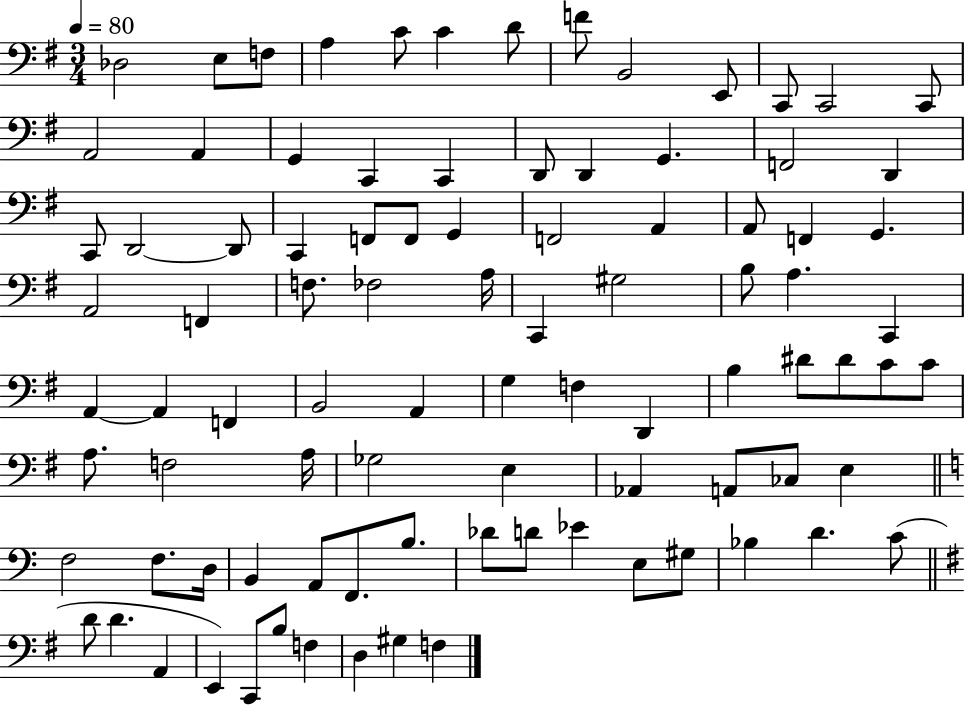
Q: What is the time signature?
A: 3/4